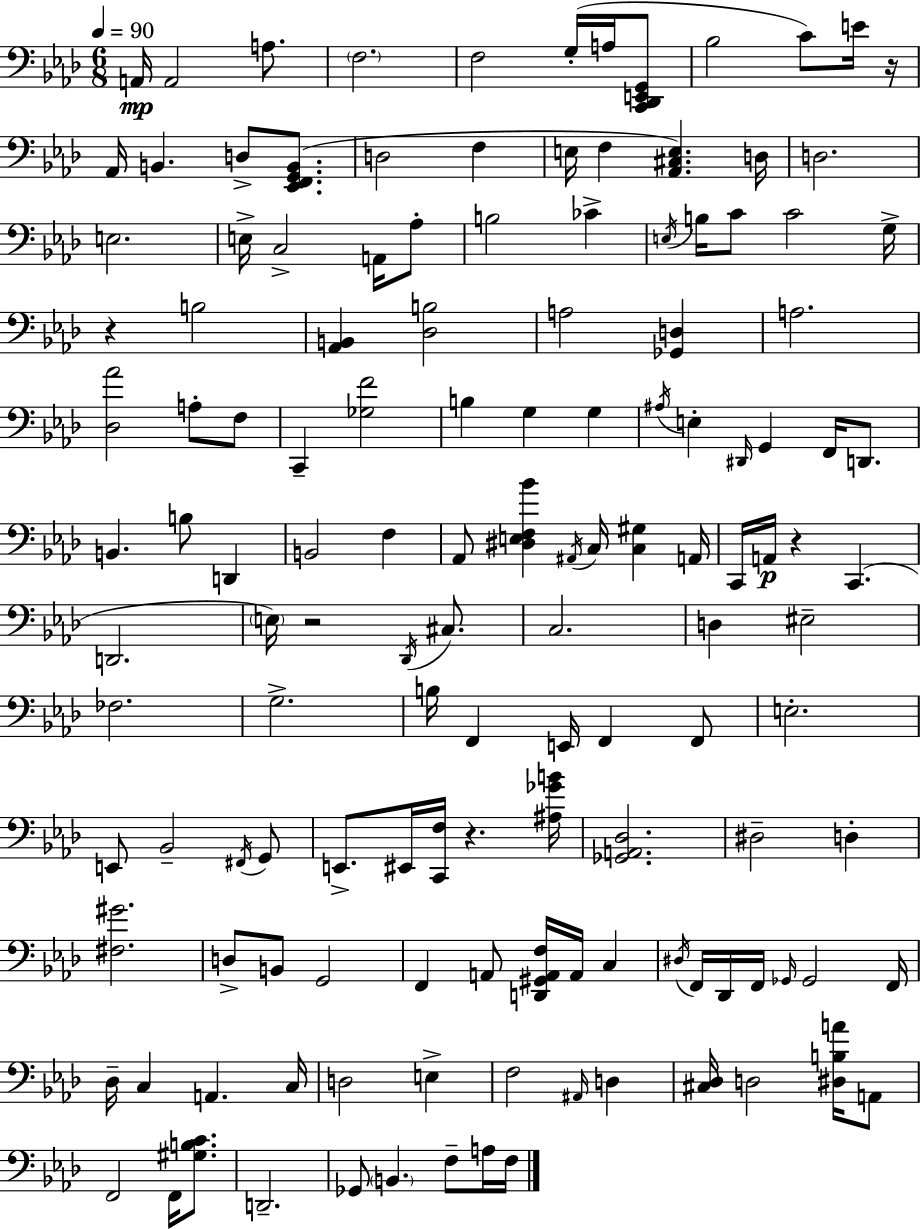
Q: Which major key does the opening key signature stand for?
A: Ab major